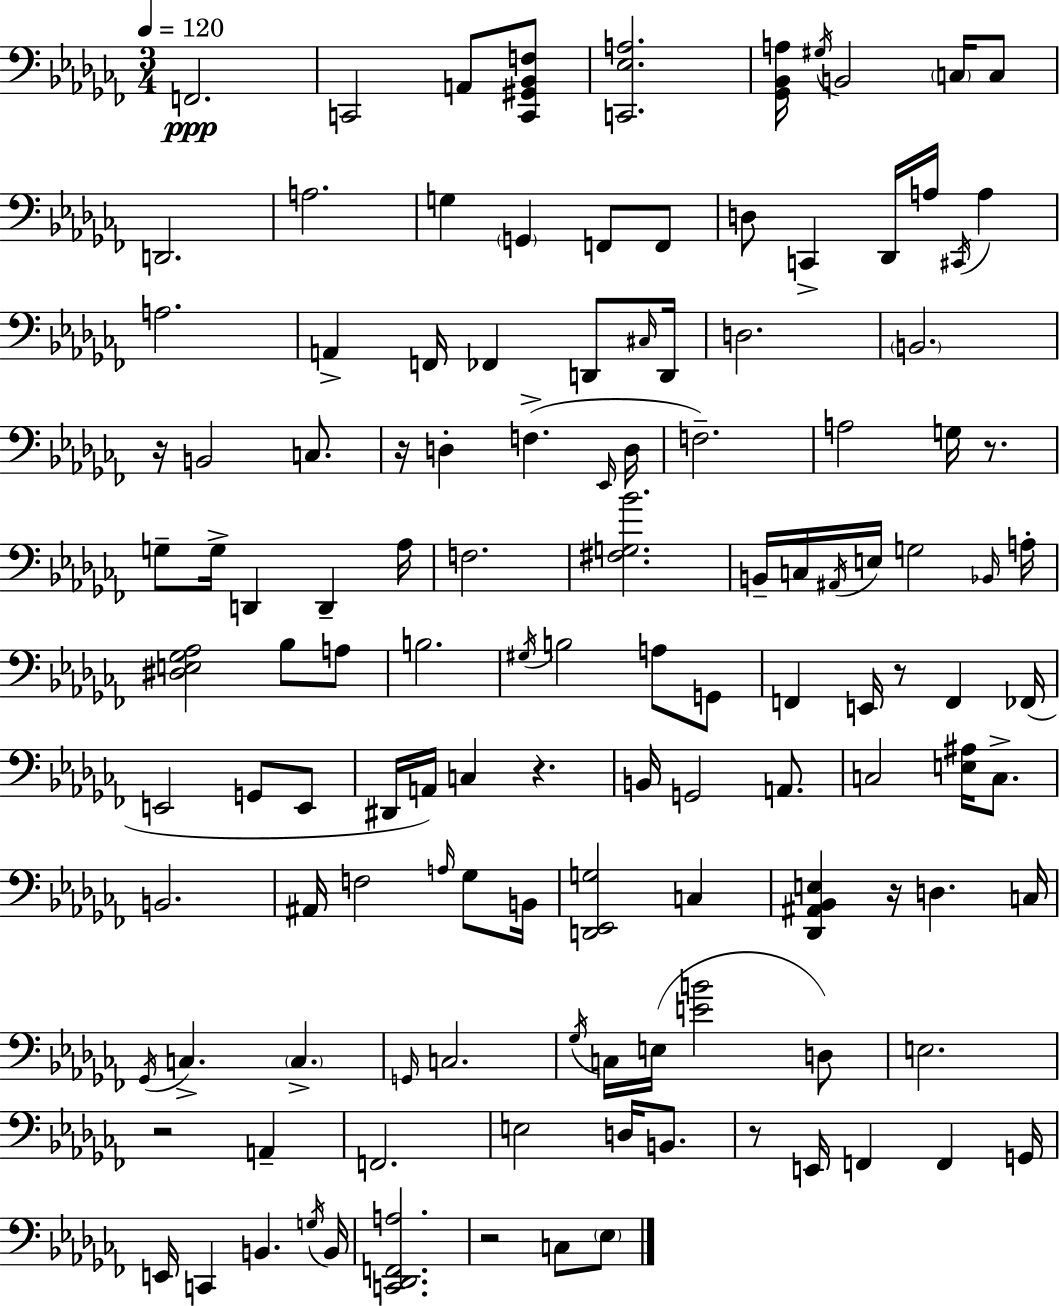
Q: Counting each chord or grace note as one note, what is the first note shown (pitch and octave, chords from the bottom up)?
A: F2